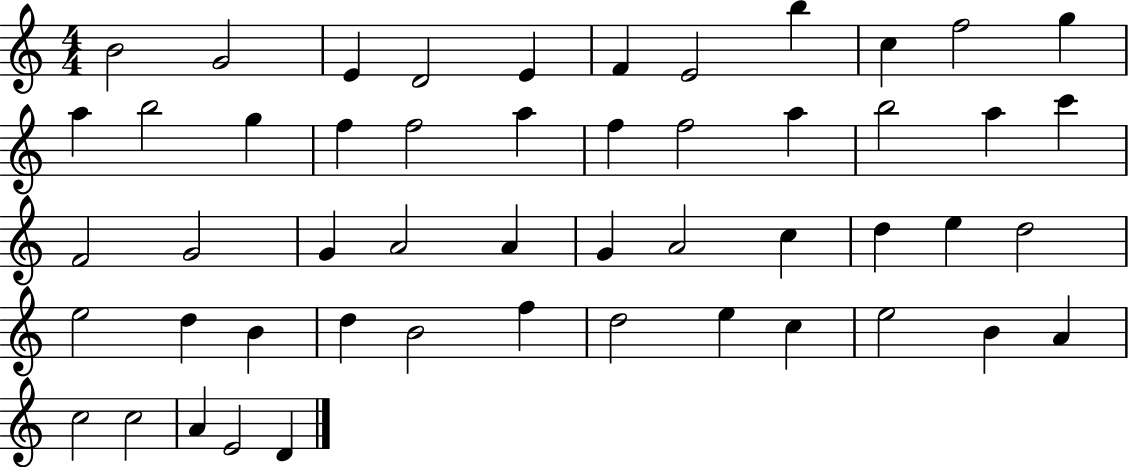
{
  \clef treble
  \numericTimeSignature
  \time 4/4
  \key c \major
  b'2 g'2 | e'4 d'2 e'4 | f'4 e'2 b''4 | c''4 f''2 g''4 | \break a''4 b''2 g''4 | f''4 f''2 a''4 | f''4 f''2 a''4 | b''2 a''4 c'''4 | \break f'2 g'2 | g'4 a'2 a'4 | g'4 a'2 c''4 | d''4 e''4 d''2 | \break e''2 d''4 b'4 | d''4 b'2 f''4 | d''2 e''4 c''4 | e''2 b'4 a'4 | \break c''2 c''2 | a'4 e'2 d'4 | \bar "|."
}